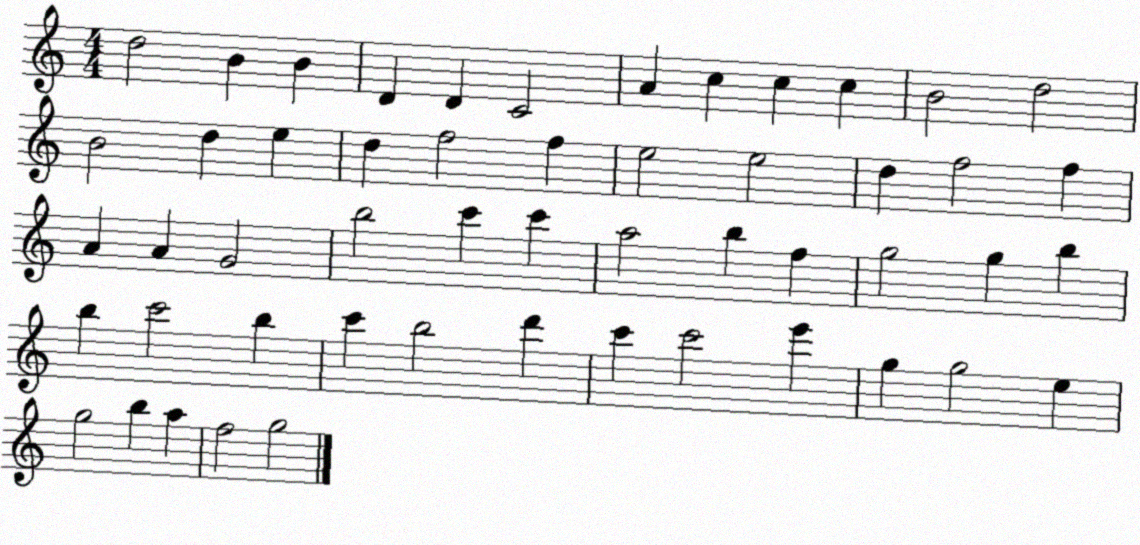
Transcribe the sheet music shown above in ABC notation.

X:1
T:
M:4/4
L:1/8
K:C
d4 B2 B2 | D2 D2 C4 | A2 c2 c2 c2 | B4 d4 |
B4 d2 e2 | d2 f4 f2 | e4 e4 | d2 f4 f2 |
A2 A2 G4 | b4 c'2 c'2 | a4 b2 f2 | g4 g2 b2 |
b2 c'4 b2 | c'2 b4 d'2 | c'2 c'4 e'2 | g2 g4 e2 |
g4 b2 a2 | f4 g4 |]